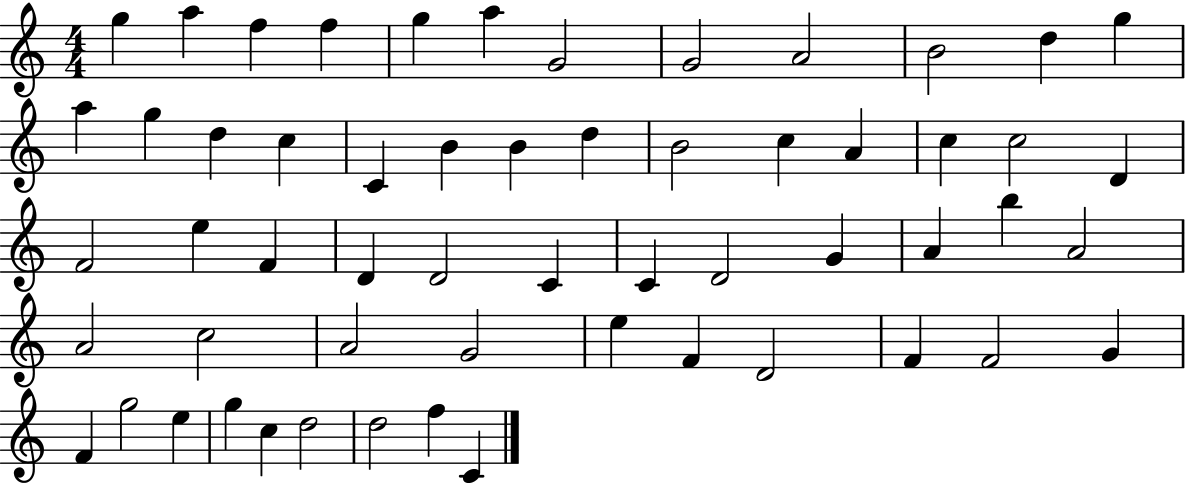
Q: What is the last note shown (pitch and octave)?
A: C4